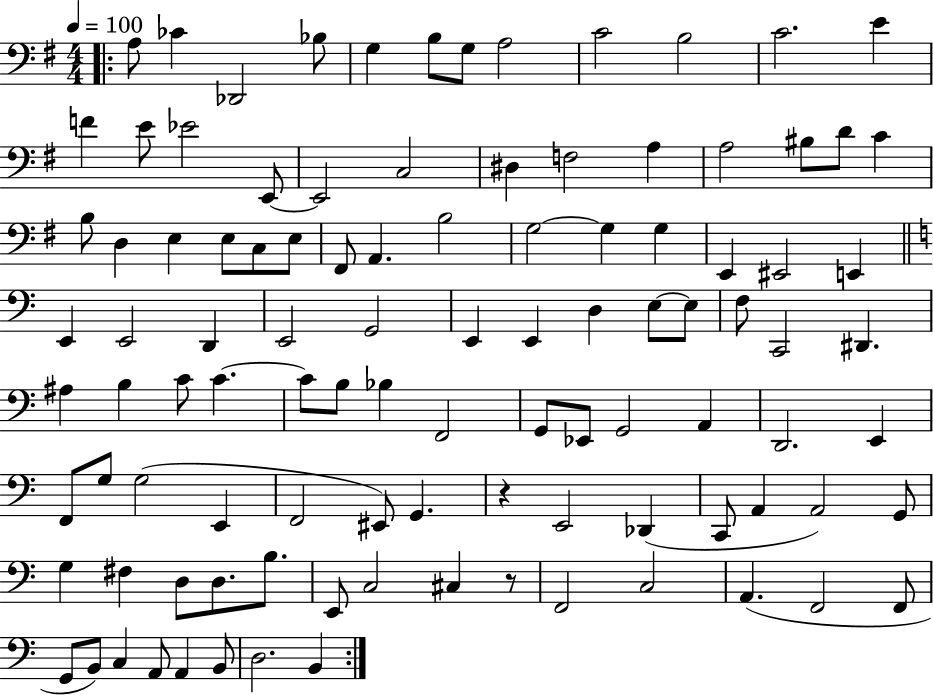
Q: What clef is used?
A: bass